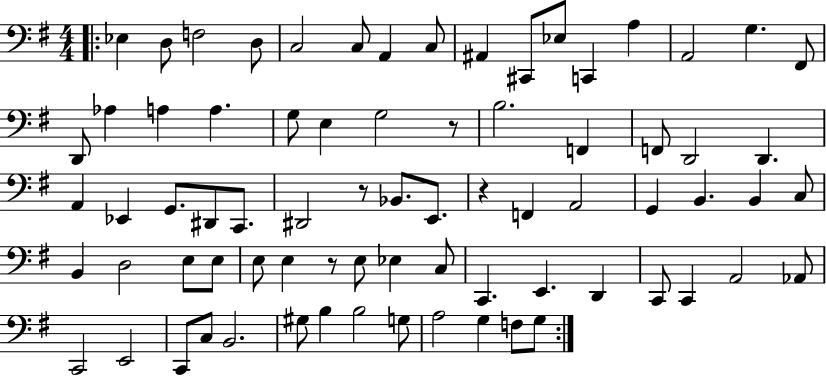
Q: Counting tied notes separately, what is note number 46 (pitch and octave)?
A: E3